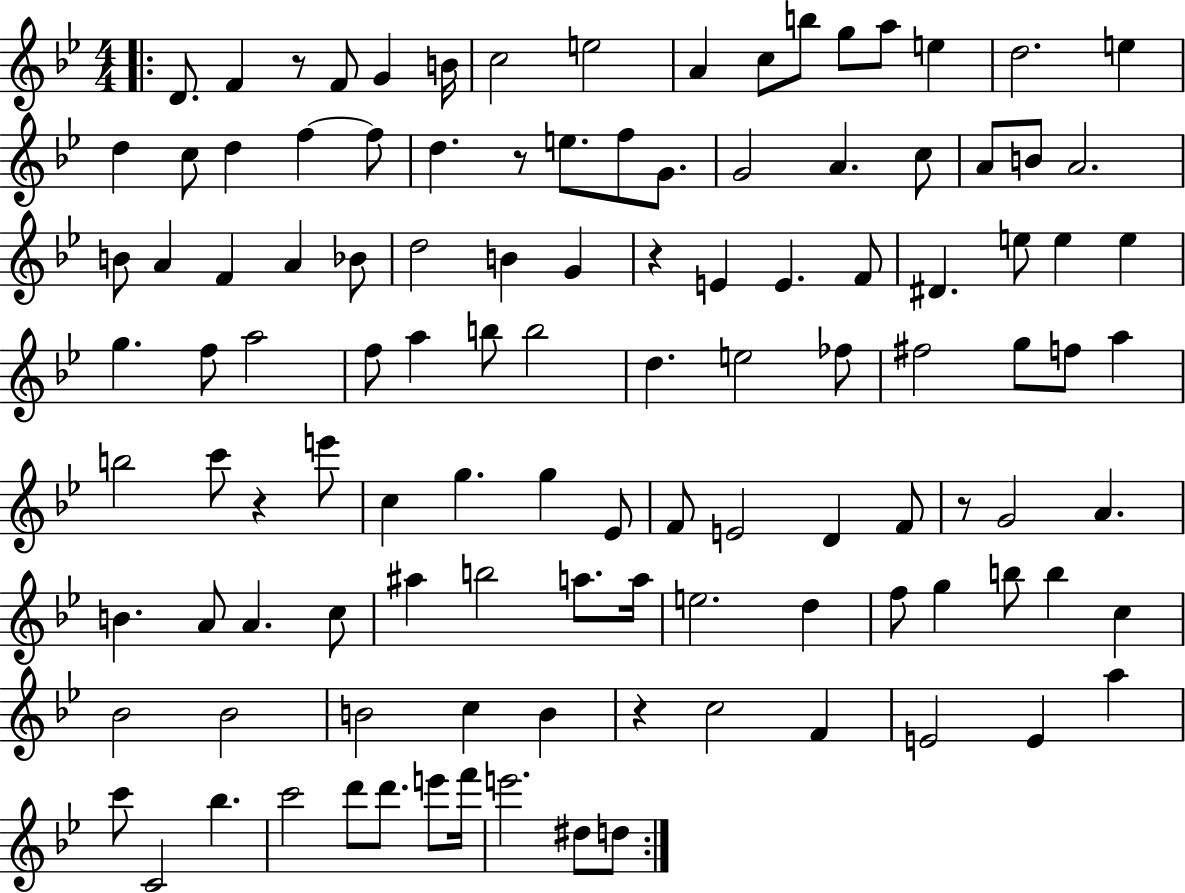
X:1
T:
M:4/4
L:1/8
K:Bb
|: D3/2 F2 z F G2 =B/2 | c4 =e4 | A2 c =b g a =e2 | d6 =e2 |
d2 c d2 f2- f | d3 z =e3/2 f G3/2 | G4 A3 c | A =B A6 |
=B A2 F2 A2 _B | d4 =B2 G2 | z2 =E2 =E3 F | ^D3 =e =e2 =e2 |
g3 f a4 | f a2 =b =b4 | d3 =e4 _f | ^f4 g =f a2 |
=b4 c' z2 =e' | c2 g3 g2 E | F =E4 D2 F | z G4 A3 |
=B3 A A3 c | ^a2 =b4 =a3/2 =a/2 | =e6 d2 | f g2 =b =b2 c2 |
B4 B4 | =B4 c2 =B2 | z2 c4 F2 | =E4 =E2 a2 |
c' C4 b3 | c'4 d' d'3/2 =e' f'/2 | =e'6 ^d =d :|